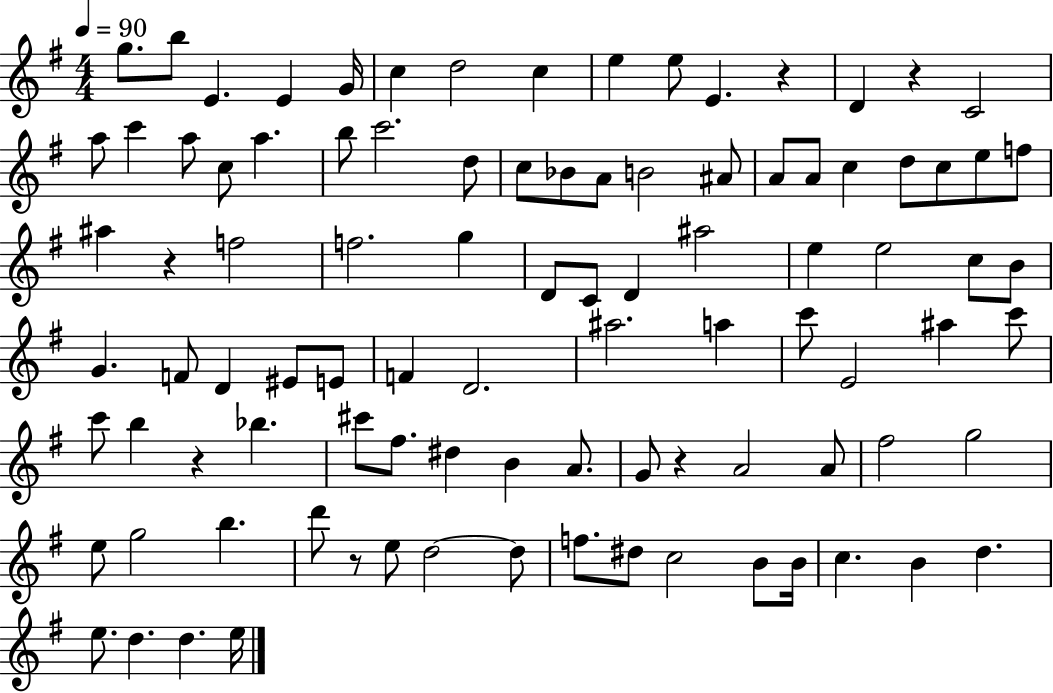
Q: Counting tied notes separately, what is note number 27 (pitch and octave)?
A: A4